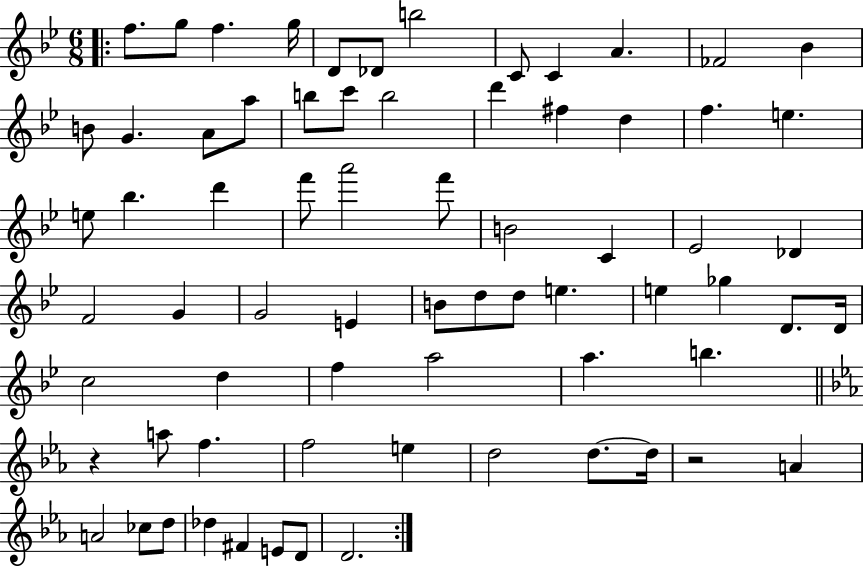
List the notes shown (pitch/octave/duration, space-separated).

F5/e. G5/e F5/q. G5/s D4/e Db4/e B5/h C4/e C4/q A4/q. Fb4/h Bb4/q B4/e G4/q. A4/e A5/e B5/e C6/e B5/h D6/q F#5/q D5/q F5/q. E5/q. E5/e Bb5/q. D6/q F6/e A6/h F6/e B4/h C4/q Eb4/h Db4/q F4/h G4/q G4/h E4/q B4/e D5/e D5/e E5/q. E5/q Gb5/q D4/e. D4/s C5/h D5/q F5/q A5/h A5/q. B5/q. R/q A5/e F5/q. F5/h E5/q D5/h D5/e. D5/s R/h A4/q A4/h Cb5/e D5/e Db5/q F#4/q E4/e D4/e D4/h.